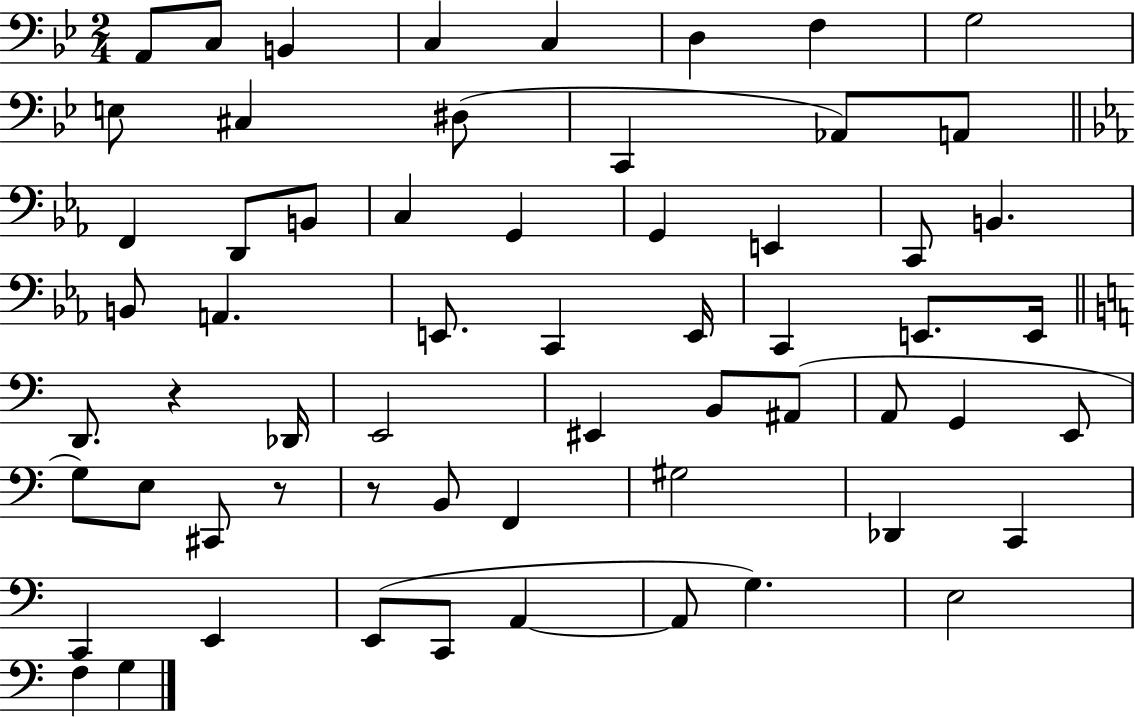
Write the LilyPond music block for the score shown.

{
  \clef bass
  \numericTimeSignature
  \time 2/4
  \key bes \major
  a,8 c8 b,4 | c4 c4 | d4 f4 | g2 | \break e8 cis4 dis8( | c,4 aes,8) a,8 | \bar "||" \break \key ees \major f,4 d,8 b,8 | c4 g,4 | g,4 e,4 | c,8 b,4. | \break b,8 a,4. | e,8. c,4 e,16 | c,4 e,8. e,16 | \bar "||" \break \key c \major d,8. r4 des,16 | e,2 | eis,4 b,8 ais,8( | a,8 g,4 e,8 | \break g8) e8 cis,8 r8 | r8 b,8 f,4 | gis2 | des,4 c,4 | \break c,4 e,4 | e,8( c,8 a,4~ | a,8 g4.) | e2 | \break f4 g4 | \bar "|."
}